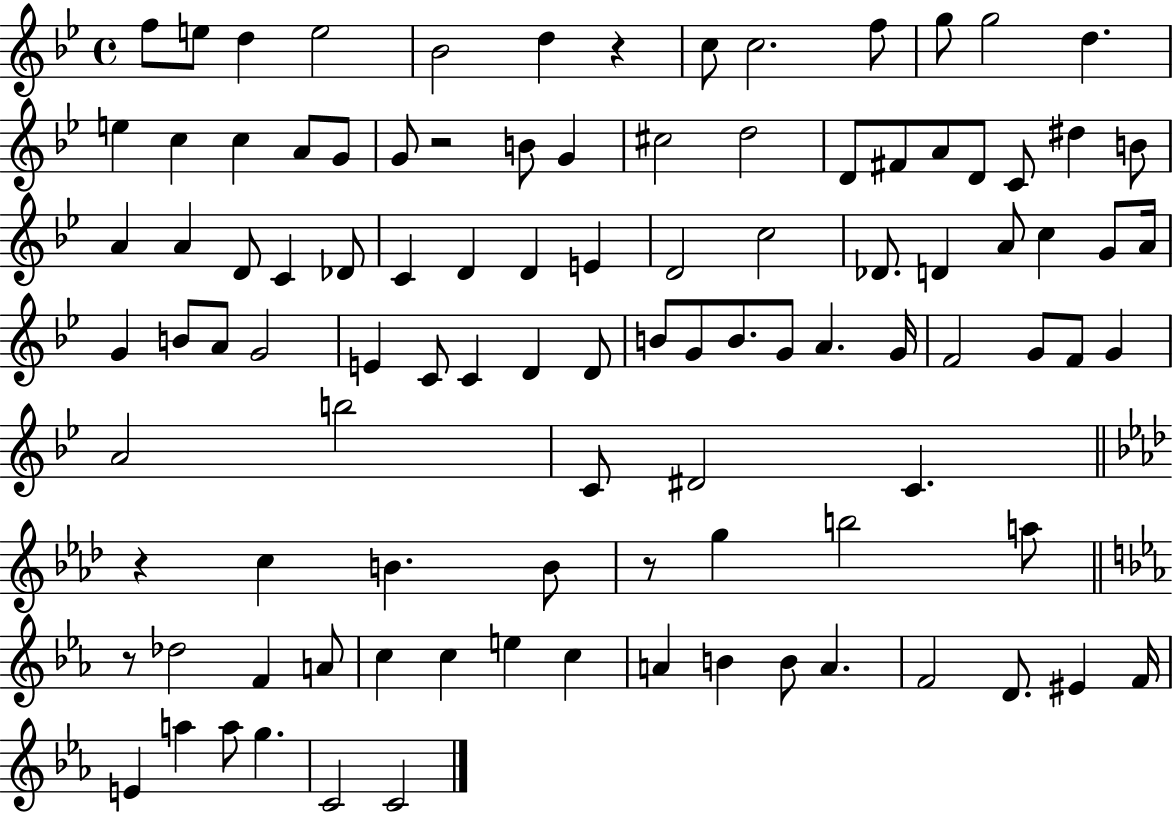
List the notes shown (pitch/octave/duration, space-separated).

F5/e E5/e D5/q E5/h Bb4/h D5/q R/q C5/e C5/h. F5/e G5/e G5/h D5/q. E5/q C5/q C5/q A4/e G4/e G4/e R/h B4/e G4/q C#5/h D5/h D4/e F#4/e A4/e D4/e C4/e D#5/q B4/e A4/q A4/q D4/e C4/q Db4/e C4/q D4/q D4/q E4/q D4/h C5/h Db4/e. D4/q A4/e C5/q G4/e A4/s G4/q B4/e A4/e G4/h E4/q C4/e C4/q D4/q D4/e B4/e G4/e B4/e. G4/e A4/q. G4/s F4/h G4/e F4/e G4/q A4/h B5/h C4/e D#4/h C4/q. R/q C5/q B4/q. B4/e R/e G5/q B5/h A5/e R/e Db5/h F4/q A4/e C5/q C5/q E5/q C5/q A4/q B4/q B4/e A4/q. F4/h D4/e. E#4/q F4/s E4/q A5/q A5/e G5/q. C4/h C4/h